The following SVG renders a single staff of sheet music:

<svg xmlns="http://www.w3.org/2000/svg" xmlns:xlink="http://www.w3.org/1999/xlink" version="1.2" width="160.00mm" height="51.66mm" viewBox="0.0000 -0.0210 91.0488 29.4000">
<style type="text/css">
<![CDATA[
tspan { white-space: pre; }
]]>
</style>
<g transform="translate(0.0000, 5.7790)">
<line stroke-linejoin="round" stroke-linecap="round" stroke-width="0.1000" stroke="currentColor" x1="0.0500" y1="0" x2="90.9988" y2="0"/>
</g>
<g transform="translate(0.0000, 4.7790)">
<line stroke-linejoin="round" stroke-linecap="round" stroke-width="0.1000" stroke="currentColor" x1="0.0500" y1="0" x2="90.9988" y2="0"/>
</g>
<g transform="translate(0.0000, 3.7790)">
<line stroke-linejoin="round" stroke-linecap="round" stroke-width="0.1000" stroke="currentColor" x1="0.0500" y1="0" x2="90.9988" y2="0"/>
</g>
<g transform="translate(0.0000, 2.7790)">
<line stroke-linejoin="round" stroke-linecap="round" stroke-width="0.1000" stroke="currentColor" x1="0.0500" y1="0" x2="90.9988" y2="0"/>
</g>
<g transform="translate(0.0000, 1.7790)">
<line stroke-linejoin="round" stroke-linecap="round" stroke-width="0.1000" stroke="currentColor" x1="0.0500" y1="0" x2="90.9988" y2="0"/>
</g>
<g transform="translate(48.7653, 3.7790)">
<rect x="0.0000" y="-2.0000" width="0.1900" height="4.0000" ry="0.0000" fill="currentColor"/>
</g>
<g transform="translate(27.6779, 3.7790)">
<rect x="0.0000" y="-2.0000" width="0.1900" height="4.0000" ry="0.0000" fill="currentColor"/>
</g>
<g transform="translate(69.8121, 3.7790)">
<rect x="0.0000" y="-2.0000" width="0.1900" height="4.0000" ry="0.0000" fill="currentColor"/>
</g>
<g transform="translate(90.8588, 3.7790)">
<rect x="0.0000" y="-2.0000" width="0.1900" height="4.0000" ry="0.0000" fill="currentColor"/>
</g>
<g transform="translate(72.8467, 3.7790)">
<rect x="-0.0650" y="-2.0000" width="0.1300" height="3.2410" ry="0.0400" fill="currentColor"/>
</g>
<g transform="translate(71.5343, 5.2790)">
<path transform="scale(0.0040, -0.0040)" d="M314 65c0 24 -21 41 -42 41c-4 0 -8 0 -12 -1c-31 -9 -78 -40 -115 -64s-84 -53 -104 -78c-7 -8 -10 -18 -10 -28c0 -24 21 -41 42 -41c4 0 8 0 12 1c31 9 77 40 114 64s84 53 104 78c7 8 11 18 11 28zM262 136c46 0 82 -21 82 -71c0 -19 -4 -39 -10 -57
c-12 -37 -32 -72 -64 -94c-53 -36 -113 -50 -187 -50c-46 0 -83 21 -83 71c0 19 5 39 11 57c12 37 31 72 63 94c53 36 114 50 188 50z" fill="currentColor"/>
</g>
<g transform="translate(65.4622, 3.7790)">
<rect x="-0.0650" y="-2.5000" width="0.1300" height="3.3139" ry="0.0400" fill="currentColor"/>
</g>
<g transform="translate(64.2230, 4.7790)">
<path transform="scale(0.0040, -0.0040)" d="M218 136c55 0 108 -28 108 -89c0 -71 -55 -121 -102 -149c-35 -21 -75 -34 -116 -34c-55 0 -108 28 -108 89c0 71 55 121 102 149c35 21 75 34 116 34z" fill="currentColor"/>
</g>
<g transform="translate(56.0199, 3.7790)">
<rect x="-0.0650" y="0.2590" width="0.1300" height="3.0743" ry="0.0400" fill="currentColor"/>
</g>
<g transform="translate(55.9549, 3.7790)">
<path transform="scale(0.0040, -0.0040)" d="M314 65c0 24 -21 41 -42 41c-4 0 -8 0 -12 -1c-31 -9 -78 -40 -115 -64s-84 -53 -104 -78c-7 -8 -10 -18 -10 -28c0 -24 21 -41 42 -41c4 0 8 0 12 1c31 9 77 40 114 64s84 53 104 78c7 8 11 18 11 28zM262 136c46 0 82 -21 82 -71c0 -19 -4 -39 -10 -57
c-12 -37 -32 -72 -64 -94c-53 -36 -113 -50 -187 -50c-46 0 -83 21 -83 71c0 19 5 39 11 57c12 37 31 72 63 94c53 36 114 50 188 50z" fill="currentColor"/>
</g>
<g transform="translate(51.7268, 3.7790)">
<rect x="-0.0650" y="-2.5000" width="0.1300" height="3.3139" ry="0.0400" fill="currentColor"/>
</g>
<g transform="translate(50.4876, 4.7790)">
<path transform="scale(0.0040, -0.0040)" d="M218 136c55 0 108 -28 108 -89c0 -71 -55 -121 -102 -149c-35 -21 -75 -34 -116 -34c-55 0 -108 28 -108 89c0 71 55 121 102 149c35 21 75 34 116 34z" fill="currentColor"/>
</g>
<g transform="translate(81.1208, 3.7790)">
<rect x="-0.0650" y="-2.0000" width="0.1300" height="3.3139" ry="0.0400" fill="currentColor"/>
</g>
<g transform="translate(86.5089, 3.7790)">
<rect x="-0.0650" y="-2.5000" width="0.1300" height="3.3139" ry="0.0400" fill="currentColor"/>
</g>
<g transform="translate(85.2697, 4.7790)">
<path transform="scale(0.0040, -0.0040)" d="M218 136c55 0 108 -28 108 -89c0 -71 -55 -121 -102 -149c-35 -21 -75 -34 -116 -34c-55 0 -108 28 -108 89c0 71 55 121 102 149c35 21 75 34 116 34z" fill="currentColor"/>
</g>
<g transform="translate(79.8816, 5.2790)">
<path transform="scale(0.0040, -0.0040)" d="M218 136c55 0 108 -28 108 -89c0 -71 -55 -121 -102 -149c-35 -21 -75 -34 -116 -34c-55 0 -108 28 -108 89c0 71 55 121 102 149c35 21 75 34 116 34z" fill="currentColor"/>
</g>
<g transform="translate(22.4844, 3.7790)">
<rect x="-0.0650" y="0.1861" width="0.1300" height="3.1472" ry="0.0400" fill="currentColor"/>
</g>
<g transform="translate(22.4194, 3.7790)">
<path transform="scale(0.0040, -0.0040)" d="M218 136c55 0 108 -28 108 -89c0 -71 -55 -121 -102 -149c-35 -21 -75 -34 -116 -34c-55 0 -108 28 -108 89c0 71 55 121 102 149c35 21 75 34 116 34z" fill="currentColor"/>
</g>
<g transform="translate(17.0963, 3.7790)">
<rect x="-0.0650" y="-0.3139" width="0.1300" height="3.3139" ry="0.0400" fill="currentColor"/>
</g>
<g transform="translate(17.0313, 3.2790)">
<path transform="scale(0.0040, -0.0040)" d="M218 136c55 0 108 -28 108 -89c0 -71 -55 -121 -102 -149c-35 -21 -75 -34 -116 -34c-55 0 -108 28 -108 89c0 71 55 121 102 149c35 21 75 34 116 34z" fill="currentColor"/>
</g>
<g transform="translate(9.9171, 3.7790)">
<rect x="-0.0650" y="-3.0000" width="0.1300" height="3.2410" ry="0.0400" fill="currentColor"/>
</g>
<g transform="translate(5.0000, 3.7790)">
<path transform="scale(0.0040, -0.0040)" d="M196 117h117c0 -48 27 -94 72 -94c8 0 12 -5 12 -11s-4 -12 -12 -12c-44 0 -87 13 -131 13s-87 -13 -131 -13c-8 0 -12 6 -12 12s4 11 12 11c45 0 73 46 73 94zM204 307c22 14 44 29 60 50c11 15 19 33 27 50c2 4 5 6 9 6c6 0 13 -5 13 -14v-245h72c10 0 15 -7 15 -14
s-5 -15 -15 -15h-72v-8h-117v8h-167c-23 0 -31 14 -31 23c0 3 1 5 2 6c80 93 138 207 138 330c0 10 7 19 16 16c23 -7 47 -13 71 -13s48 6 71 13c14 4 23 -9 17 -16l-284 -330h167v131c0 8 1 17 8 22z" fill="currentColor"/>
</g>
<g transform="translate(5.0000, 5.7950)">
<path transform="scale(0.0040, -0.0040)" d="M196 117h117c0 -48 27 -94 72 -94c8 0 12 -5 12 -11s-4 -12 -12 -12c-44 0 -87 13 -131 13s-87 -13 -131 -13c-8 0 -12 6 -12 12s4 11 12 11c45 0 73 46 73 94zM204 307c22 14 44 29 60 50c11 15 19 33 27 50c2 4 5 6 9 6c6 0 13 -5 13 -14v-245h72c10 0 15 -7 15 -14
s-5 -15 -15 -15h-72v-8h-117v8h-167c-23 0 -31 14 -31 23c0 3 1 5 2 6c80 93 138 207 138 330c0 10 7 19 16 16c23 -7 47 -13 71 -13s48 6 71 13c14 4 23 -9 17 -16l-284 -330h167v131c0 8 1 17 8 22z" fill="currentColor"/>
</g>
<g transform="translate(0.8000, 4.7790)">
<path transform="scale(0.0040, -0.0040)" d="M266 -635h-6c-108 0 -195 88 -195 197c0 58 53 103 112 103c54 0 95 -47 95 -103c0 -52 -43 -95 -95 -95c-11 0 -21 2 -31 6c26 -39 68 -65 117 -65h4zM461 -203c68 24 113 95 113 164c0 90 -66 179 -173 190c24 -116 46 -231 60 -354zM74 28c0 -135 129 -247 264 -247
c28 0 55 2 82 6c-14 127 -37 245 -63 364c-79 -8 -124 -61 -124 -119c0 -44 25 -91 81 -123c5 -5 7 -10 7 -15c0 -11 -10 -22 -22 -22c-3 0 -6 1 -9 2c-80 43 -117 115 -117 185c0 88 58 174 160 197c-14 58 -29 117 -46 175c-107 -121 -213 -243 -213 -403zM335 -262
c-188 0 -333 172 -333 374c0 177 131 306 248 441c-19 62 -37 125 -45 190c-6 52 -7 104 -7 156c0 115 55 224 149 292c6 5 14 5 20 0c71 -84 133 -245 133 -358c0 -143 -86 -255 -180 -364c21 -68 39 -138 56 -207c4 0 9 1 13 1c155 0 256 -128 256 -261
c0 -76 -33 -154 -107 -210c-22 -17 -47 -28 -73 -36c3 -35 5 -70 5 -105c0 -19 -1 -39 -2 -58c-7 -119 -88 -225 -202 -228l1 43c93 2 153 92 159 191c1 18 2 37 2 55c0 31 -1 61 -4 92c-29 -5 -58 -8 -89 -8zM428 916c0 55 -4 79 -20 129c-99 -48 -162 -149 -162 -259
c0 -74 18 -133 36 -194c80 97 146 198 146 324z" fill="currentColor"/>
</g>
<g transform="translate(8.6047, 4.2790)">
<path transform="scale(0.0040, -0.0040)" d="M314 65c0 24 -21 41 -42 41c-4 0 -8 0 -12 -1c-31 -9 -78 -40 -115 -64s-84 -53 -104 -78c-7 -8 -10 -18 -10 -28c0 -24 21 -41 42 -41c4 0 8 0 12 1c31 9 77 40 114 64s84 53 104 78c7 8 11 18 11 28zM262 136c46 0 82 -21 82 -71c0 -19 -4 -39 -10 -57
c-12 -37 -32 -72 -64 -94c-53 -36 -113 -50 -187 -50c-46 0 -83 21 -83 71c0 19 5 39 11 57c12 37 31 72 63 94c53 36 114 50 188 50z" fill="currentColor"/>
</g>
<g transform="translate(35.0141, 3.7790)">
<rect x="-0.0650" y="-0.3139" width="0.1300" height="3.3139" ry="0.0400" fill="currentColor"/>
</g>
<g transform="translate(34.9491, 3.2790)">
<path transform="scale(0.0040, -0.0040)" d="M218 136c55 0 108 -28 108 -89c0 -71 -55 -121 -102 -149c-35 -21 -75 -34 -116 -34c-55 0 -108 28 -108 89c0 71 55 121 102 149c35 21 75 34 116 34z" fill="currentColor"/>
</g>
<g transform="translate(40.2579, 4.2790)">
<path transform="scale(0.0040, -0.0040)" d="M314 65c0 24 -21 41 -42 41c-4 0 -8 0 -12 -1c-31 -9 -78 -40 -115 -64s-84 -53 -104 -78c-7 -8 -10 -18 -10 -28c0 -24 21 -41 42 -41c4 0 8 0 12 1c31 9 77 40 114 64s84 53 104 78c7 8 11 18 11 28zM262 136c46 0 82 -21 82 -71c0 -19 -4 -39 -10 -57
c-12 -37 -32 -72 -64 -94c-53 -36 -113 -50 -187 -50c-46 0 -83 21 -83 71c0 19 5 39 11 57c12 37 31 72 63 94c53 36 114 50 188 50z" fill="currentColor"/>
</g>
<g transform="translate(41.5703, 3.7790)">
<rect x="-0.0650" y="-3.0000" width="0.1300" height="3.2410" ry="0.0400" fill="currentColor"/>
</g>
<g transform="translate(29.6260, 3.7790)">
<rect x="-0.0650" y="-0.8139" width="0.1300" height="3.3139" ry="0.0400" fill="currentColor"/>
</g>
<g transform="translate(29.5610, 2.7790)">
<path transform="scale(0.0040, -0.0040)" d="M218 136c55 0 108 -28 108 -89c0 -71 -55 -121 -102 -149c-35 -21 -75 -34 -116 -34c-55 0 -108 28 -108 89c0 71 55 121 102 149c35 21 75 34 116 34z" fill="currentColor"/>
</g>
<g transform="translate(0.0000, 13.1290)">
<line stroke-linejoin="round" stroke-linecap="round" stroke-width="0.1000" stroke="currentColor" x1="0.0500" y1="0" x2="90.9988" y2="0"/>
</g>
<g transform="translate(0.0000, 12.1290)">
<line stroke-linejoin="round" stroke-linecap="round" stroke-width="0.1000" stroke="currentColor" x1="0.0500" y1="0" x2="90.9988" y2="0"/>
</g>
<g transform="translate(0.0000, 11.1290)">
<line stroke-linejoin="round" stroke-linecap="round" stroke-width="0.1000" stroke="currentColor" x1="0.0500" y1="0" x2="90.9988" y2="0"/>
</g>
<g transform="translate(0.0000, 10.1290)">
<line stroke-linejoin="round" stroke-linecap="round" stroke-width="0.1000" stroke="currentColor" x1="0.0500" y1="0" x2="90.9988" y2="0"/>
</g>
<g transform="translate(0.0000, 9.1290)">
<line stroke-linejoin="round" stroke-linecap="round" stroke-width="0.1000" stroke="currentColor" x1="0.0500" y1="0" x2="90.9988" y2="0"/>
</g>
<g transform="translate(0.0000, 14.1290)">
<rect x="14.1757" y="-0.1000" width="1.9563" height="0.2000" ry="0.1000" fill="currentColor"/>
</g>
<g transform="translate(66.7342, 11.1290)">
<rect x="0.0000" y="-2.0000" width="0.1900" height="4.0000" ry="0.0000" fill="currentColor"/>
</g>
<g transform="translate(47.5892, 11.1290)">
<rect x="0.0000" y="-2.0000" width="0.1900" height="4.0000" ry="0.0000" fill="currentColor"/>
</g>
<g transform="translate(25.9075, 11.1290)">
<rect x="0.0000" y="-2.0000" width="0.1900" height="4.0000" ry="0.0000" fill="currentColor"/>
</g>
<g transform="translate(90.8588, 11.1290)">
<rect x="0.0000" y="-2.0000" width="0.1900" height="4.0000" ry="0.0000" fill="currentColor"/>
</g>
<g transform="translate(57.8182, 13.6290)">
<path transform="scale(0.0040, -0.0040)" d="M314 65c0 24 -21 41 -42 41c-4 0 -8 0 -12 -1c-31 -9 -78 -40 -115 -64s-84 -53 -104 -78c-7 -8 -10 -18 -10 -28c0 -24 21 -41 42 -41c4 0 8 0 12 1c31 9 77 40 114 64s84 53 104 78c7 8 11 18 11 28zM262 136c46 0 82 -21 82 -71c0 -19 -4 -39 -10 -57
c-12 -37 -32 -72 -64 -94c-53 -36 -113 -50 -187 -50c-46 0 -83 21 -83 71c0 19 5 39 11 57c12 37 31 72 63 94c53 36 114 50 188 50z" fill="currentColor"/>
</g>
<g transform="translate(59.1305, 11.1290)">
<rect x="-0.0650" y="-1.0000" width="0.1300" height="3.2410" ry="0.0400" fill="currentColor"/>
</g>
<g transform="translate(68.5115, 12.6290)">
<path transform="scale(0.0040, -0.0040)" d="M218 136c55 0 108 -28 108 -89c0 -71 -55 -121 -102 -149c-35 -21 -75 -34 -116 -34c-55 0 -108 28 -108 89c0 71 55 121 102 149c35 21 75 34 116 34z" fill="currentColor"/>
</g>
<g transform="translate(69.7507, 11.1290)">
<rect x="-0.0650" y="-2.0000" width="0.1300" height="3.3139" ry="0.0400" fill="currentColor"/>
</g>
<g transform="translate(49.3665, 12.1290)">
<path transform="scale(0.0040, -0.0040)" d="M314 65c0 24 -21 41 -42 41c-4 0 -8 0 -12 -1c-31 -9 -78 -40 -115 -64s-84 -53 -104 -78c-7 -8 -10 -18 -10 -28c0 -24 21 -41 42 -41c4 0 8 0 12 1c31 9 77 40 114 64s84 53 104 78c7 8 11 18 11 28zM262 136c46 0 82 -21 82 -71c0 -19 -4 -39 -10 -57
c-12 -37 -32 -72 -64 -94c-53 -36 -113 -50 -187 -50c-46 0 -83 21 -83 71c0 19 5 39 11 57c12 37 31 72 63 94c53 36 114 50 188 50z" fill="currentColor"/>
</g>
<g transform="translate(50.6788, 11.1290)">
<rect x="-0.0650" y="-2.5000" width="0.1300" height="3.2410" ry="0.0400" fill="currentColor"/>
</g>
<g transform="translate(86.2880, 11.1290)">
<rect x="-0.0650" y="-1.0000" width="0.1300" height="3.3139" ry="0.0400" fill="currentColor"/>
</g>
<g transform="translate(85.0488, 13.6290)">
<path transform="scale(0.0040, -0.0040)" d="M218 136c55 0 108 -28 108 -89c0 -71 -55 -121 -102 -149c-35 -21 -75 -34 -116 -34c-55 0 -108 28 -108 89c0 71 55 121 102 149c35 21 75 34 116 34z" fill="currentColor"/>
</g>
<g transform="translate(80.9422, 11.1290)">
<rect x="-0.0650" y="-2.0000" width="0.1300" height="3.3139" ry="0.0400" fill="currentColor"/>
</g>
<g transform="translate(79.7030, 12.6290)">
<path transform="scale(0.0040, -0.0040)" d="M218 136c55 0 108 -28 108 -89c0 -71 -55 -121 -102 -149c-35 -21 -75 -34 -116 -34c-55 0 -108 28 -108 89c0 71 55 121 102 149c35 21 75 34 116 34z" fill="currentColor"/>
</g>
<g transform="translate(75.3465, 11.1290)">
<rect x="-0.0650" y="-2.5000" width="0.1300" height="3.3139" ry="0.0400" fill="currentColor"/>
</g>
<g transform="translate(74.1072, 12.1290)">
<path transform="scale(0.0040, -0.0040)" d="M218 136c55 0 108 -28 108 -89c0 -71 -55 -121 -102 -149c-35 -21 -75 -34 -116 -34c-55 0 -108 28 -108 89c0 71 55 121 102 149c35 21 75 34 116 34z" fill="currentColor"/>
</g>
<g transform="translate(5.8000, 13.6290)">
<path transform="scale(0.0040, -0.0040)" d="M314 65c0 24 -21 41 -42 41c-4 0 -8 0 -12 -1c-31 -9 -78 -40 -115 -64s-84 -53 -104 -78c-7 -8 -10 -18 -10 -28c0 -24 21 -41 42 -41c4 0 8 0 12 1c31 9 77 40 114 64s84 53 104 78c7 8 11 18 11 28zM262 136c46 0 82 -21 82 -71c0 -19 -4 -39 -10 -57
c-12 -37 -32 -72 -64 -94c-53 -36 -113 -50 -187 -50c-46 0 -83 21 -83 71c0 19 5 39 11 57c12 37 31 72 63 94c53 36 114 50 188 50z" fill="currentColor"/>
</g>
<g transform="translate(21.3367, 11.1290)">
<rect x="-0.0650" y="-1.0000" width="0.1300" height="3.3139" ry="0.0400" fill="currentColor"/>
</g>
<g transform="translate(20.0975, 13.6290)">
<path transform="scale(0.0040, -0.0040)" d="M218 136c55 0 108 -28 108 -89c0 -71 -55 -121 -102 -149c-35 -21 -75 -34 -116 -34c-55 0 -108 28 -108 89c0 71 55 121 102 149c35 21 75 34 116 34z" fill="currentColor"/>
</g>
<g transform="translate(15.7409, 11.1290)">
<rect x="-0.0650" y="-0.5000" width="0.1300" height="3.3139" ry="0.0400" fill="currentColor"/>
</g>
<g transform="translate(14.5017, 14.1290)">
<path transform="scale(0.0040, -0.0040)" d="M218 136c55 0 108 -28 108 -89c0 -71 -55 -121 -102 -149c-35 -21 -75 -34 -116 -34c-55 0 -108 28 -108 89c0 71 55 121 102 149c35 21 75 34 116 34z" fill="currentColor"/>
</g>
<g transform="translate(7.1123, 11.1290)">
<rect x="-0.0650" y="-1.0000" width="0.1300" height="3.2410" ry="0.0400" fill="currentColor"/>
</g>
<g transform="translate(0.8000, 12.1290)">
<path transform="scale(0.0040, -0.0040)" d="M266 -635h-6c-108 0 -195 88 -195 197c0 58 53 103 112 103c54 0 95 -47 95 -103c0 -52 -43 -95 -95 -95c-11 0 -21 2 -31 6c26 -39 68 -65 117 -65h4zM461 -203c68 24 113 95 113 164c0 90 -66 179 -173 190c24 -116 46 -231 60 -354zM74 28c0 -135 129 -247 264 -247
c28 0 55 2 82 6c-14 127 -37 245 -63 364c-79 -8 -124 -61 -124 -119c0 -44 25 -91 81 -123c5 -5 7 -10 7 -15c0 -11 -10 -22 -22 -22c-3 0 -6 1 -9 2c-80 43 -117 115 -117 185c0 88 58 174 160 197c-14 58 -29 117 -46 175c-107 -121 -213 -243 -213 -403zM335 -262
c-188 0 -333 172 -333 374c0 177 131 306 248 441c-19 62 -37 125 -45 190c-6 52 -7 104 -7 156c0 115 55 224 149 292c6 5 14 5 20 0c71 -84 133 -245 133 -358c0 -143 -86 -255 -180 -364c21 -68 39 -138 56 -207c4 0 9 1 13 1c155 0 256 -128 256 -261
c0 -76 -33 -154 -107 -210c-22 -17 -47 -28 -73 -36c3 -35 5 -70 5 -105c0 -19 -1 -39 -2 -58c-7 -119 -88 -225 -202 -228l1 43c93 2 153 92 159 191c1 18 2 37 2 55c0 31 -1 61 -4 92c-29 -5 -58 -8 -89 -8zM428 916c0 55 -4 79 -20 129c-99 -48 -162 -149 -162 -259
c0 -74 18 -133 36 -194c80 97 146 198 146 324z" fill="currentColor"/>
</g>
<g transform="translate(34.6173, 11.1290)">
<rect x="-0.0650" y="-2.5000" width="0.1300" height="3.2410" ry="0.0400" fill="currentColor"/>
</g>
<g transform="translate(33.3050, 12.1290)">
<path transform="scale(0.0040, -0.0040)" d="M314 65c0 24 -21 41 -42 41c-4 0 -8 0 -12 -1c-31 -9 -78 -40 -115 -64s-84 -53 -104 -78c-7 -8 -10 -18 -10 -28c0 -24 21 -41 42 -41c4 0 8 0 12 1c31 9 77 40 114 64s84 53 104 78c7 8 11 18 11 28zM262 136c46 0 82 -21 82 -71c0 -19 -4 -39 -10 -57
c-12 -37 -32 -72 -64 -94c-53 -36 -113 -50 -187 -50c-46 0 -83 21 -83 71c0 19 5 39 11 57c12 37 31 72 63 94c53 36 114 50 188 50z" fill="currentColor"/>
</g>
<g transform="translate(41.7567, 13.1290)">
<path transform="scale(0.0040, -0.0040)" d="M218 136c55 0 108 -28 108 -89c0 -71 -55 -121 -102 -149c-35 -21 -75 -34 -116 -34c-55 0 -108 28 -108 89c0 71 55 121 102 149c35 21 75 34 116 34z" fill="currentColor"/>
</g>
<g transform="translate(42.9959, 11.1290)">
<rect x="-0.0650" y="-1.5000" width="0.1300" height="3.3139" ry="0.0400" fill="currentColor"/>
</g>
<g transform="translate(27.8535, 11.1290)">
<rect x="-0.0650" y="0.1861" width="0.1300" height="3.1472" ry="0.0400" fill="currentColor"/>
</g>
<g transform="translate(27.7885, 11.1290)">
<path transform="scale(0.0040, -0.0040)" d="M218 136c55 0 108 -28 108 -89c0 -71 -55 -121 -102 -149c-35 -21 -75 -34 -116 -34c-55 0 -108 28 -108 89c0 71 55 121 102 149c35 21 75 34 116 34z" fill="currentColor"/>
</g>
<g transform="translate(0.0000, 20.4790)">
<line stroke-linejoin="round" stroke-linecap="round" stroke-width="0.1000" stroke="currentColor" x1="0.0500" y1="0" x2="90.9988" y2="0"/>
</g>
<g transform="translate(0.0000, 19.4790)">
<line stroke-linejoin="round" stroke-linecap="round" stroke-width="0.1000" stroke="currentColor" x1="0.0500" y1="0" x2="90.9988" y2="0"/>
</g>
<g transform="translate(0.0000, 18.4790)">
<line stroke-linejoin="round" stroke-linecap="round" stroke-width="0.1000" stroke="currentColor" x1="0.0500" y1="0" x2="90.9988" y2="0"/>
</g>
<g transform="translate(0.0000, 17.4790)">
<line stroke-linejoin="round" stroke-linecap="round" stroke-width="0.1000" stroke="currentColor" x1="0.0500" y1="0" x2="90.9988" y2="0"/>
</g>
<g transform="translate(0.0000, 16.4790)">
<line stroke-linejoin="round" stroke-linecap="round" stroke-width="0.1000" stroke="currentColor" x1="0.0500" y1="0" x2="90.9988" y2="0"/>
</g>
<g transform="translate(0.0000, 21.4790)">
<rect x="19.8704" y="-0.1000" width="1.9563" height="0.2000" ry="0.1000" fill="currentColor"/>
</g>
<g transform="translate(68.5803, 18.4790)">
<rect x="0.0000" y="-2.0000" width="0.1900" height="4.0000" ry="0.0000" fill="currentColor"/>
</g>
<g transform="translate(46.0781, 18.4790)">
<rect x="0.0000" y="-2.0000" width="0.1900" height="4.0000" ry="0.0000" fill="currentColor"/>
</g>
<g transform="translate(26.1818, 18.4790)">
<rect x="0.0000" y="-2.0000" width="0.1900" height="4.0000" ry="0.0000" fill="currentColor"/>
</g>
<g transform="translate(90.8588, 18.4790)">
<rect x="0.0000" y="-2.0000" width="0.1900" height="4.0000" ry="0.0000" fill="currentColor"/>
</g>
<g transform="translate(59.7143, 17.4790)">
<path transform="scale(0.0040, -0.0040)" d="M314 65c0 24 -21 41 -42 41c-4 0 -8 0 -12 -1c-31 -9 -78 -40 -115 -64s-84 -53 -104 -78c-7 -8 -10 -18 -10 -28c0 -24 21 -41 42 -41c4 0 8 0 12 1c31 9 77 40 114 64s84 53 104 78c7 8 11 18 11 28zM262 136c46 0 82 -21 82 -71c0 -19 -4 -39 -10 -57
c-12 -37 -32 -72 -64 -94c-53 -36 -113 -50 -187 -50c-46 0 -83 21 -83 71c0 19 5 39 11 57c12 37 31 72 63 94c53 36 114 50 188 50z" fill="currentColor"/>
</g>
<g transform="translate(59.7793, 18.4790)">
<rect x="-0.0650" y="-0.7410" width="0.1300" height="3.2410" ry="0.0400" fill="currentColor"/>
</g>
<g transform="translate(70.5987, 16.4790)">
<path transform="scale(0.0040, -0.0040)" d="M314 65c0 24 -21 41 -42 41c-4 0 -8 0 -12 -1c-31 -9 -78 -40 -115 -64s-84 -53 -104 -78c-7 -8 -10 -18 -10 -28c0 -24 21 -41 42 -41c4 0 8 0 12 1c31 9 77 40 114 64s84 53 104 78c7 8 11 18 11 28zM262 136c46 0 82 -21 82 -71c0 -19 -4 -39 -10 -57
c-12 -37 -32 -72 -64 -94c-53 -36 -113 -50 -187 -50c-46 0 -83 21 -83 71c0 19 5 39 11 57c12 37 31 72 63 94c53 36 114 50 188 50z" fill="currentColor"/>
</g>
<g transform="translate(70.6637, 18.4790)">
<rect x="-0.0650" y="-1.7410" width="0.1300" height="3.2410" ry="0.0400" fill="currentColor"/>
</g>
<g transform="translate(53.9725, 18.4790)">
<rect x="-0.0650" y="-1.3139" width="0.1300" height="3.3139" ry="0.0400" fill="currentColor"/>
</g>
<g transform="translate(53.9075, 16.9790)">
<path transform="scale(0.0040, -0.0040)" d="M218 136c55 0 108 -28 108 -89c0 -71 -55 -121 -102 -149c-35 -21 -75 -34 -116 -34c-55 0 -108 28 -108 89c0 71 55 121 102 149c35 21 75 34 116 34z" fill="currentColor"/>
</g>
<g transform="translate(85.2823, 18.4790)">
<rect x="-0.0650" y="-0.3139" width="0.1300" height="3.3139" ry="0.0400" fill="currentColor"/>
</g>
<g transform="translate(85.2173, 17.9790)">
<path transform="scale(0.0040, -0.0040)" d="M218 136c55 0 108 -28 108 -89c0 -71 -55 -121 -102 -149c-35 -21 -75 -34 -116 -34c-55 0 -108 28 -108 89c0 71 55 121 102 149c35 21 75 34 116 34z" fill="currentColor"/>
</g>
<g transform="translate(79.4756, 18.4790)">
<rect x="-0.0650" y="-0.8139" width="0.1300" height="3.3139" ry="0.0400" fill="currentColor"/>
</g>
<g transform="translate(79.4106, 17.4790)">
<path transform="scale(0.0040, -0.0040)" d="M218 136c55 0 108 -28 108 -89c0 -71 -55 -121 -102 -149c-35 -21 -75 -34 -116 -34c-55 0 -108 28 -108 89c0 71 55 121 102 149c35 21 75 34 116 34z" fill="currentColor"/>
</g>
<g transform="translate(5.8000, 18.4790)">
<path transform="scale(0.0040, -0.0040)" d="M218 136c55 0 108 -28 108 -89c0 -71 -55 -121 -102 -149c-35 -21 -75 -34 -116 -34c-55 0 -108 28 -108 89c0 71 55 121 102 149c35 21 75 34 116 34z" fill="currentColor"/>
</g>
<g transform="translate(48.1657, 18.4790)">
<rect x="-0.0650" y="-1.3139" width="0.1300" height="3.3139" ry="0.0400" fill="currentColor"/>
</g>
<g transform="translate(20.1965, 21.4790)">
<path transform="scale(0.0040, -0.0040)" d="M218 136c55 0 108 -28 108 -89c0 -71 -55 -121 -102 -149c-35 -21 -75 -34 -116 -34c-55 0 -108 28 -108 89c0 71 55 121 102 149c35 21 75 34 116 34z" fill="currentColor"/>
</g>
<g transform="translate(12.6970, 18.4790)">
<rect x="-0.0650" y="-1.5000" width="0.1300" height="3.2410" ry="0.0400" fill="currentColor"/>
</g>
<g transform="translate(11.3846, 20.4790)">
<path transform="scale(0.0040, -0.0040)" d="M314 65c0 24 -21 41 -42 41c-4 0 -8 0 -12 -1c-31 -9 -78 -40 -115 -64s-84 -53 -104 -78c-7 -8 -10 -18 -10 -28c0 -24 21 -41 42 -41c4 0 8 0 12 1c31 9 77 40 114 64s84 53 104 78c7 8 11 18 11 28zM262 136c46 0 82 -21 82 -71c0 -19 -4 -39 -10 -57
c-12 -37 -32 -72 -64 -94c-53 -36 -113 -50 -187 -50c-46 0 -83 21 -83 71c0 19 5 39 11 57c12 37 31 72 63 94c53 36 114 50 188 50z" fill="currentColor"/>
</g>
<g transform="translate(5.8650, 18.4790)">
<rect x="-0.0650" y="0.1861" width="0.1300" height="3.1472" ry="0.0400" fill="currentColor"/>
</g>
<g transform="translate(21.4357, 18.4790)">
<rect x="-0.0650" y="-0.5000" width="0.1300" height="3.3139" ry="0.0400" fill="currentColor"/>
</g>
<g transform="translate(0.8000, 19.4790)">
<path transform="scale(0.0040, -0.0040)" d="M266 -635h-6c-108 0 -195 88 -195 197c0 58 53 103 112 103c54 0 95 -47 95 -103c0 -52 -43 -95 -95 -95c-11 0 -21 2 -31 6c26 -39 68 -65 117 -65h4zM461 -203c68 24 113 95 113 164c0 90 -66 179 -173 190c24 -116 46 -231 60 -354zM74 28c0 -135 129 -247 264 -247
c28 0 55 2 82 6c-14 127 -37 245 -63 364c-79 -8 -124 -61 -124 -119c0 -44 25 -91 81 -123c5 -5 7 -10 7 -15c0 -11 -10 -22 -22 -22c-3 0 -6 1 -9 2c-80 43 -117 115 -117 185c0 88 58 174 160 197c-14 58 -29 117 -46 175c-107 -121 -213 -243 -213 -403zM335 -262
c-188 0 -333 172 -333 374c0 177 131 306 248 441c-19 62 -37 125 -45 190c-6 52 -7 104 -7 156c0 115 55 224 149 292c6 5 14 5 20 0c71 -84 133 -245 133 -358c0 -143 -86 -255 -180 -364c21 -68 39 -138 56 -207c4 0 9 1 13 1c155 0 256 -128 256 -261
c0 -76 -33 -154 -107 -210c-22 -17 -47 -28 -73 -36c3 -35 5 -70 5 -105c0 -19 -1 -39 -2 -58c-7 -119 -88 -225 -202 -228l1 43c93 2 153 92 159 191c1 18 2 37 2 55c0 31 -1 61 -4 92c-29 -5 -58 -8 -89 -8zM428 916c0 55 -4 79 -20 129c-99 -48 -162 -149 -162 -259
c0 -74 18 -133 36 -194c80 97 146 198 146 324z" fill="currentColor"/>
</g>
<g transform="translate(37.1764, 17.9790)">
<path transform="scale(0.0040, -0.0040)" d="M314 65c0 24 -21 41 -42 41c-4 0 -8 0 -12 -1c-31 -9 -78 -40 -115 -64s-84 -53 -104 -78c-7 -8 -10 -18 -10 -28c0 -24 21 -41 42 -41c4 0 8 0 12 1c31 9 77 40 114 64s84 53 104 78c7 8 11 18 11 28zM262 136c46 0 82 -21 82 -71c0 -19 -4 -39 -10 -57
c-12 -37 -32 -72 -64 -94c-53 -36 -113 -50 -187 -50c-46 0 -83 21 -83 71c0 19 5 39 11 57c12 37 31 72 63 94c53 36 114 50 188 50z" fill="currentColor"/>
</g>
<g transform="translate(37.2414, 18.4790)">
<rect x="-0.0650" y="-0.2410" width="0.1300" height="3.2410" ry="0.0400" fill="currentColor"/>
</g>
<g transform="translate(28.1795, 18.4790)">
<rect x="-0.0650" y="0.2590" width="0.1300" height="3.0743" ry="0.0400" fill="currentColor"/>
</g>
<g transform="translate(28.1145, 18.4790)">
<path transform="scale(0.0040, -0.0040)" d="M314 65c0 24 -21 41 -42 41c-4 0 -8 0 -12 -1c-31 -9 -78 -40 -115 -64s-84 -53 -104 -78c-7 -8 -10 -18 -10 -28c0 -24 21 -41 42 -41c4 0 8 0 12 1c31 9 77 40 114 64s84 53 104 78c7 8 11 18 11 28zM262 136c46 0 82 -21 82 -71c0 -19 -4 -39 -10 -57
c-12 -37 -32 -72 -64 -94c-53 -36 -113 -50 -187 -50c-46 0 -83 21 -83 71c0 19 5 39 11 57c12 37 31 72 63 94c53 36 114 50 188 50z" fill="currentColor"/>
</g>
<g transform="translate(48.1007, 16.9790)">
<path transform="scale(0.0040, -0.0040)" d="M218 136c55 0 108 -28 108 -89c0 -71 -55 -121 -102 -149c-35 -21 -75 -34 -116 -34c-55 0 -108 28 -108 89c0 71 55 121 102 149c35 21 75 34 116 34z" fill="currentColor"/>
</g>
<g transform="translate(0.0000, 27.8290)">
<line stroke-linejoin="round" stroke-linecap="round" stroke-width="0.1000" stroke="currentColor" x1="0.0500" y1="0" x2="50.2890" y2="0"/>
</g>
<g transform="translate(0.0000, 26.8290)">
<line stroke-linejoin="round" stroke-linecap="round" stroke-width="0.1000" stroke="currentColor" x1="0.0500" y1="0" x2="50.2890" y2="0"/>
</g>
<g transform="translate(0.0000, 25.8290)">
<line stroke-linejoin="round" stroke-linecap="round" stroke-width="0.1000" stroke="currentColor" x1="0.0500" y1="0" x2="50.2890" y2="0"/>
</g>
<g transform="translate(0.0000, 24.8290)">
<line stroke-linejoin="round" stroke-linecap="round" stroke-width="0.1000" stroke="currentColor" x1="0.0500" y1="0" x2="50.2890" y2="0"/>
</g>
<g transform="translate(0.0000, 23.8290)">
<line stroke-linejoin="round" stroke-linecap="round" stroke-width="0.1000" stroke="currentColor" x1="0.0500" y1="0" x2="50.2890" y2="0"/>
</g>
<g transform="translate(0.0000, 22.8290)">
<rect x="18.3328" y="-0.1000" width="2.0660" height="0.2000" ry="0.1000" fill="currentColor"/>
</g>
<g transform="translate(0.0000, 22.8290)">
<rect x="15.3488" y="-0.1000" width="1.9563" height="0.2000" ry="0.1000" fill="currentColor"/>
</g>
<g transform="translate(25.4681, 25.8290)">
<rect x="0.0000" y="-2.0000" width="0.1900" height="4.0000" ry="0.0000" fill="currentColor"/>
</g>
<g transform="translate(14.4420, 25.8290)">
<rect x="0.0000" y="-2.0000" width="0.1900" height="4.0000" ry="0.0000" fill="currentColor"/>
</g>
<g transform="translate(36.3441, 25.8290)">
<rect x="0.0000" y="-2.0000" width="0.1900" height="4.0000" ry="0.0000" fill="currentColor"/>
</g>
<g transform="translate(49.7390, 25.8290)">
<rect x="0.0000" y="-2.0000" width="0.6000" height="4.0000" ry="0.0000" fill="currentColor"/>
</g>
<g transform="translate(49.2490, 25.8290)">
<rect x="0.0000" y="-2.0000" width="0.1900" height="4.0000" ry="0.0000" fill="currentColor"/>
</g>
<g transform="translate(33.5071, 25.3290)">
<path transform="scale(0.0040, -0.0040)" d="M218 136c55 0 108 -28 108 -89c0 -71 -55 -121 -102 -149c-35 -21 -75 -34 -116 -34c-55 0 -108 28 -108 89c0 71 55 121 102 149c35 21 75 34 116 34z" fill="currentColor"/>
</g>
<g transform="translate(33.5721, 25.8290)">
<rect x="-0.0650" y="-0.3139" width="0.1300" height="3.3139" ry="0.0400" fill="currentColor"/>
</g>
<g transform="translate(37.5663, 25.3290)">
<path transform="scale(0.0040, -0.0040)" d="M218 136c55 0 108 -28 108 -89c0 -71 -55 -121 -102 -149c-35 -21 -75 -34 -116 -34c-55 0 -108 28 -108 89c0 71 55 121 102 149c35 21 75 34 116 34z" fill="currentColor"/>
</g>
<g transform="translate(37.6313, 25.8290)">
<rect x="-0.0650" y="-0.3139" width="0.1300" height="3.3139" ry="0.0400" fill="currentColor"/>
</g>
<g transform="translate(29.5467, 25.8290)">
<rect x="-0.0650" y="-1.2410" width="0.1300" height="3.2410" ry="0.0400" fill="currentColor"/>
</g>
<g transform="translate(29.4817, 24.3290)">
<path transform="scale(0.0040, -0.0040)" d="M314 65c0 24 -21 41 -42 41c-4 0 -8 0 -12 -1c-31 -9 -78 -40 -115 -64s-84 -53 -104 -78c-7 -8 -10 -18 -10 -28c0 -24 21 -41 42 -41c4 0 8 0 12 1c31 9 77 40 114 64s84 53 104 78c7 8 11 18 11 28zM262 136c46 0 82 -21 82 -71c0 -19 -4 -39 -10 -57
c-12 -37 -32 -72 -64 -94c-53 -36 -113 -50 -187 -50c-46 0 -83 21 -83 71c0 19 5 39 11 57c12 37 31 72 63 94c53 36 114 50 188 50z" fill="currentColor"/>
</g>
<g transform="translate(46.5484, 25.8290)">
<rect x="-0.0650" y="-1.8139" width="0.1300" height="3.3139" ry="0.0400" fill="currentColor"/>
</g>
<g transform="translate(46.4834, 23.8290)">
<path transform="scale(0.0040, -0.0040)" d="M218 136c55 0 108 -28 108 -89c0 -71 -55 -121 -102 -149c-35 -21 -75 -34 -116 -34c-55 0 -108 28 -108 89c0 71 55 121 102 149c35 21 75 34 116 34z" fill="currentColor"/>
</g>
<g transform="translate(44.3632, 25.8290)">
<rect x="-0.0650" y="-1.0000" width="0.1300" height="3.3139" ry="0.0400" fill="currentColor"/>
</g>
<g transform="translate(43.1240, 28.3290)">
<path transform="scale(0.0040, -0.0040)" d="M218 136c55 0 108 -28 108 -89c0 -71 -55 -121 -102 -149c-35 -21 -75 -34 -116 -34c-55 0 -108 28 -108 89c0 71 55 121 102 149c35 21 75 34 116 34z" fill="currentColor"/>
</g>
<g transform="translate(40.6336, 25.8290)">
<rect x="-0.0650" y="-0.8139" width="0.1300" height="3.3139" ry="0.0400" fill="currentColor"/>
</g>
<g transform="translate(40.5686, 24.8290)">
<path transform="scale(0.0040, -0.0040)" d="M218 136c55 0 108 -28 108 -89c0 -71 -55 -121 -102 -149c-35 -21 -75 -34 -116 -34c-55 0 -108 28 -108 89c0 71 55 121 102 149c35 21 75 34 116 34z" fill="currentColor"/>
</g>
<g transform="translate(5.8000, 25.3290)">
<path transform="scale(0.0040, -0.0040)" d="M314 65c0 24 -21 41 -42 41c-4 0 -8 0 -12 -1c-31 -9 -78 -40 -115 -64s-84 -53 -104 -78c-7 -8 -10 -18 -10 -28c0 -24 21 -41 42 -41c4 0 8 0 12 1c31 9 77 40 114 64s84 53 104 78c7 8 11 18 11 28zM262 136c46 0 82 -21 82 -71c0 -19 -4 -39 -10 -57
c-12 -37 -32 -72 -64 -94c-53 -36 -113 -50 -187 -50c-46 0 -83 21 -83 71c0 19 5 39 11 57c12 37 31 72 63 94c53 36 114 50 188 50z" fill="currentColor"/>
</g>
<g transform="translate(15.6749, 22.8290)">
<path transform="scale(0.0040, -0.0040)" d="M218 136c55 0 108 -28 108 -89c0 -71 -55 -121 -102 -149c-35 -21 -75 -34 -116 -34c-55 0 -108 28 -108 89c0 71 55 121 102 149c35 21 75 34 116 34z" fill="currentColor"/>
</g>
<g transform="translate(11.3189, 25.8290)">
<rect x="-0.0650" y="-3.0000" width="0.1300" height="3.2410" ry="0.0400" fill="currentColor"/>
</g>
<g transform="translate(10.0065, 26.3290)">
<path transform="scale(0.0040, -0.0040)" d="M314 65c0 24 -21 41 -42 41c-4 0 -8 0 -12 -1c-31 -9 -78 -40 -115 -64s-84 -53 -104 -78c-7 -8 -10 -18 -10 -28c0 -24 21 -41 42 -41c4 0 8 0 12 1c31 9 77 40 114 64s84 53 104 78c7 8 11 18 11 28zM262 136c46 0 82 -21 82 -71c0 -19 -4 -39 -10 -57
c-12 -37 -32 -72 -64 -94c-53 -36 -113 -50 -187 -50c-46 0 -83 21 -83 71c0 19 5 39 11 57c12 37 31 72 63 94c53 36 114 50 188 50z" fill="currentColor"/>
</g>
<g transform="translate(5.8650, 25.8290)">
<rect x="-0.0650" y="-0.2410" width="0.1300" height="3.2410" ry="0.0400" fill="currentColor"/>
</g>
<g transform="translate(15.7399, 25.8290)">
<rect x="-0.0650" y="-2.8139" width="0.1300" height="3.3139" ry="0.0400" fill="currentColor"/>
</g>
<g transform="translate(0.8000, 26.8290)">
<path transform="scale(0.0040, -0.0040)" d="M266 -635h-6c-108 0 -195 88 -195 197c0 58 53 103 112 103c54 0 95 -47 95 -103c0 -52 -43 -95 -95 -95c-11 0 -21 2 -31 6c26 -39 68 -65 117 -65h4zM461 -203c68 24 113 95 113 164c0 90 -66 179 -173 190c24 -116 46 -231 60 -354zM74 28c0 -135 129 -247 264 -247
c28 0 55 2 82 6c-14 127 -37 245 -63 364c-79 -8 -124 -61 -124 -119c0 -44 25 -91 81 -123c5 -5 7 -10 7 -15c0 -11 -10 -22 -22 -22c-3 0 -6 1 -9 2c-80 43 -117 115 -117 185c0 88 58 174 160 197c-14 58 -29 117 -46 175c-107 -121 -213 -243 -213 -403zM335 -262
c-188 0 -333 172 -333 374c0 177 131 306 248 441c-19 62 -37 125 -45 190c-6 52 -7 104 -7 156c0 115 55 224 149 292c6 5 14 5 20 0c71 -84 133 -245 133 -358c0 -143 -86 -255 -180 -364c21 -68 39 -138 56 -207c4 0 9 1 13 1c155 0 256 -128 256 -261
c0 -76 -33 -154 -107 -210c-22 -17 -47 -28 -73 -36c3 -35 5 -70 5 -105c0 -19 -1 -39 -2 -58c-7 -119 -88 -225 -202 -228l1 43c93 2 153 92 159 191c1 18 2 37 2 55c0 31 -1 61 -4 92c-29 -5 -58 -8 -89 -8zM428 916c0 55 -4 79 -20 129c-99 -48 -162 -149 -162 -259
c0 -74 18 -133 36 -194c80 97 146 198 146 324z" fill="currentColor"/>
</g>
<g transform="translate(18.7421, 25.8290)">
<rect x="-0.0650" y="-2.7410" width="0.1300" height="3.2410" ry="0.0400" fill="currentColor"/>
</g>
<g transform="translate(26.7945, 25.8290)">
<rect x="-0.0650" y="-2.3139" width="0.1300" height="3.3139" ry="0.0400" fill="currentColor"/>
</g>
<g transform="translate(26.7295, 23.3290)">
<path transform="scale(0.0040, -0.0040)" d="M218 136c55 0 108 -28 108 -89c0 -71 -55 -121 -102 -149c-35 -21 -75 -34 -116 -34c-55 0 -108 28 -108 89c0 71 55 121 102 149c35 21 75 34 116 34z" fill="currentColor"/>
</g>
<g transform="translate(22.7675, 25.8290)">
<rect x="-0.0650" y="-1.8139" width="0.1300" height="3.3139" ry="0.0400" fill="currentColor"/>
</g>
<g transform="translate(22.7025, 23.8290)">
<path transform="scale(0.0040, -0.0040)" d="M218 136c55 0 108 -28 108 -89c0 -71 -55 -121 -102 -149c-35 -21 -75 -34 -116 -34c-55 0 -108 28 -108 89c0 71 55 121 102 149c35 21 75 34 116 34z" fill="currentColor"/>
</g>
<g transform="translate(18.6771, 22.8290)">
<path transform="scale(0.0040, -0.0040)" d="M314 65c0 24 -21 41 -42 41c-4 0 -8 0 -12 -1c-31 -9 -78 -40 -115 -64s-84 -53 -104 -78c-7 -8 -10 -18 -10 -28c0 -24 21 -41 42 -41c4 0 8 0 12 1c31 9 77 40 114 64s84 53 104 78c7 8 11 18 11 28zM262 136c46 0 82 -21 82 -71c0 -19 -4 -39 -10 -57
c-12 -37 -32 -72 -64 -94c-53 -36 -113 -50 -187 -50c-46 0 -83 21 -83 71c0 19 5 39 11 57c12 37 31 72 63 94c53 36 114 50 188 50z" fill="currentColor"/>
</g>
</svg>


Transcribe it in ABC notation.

X:1
T:
M:4/4
L:1/8
K:C
A4 c2 B2 | d2 c2 A4 | G2 B4 G2 | F4 F2 G2 |
D4 C2 D2 | B2 G4 E2 | G4 D4 | F2 G2 F2 D2 |
B2 E4 C2 | B4 c4 | e2 e2 d4 | f4 d2 c2 |
c4 A4 | a2 a4 f2 | g2 e4 c2 | c2 d2 D2 f2 |]